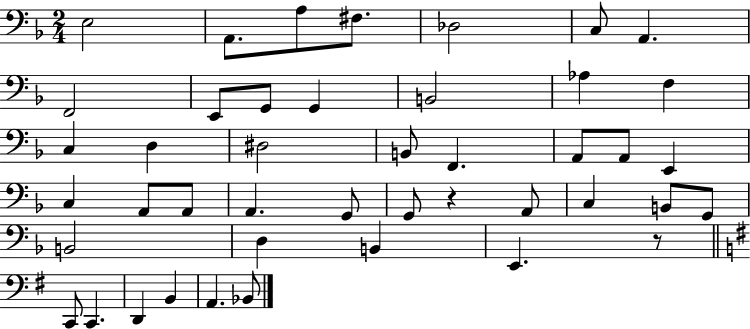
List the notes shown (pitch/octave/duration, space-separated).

E3/h A2/e. A3/e F#3/e. Db3/h C3/e A2/q. F2/h E2/e G2/e G2/q B2/h Ab3/q F3/q C3/q D3/q D#3/h B2/e F2/q. A2/e A2/e E2/q C3/q A2/e A2/e A2/q. G2/e G2/e R/q A2/e C3/q B2/e G2/e B2/h D3/q B2/q E2/q. R/e C2/e C2/q. D2/q B2/q A2/q. Bb2/e